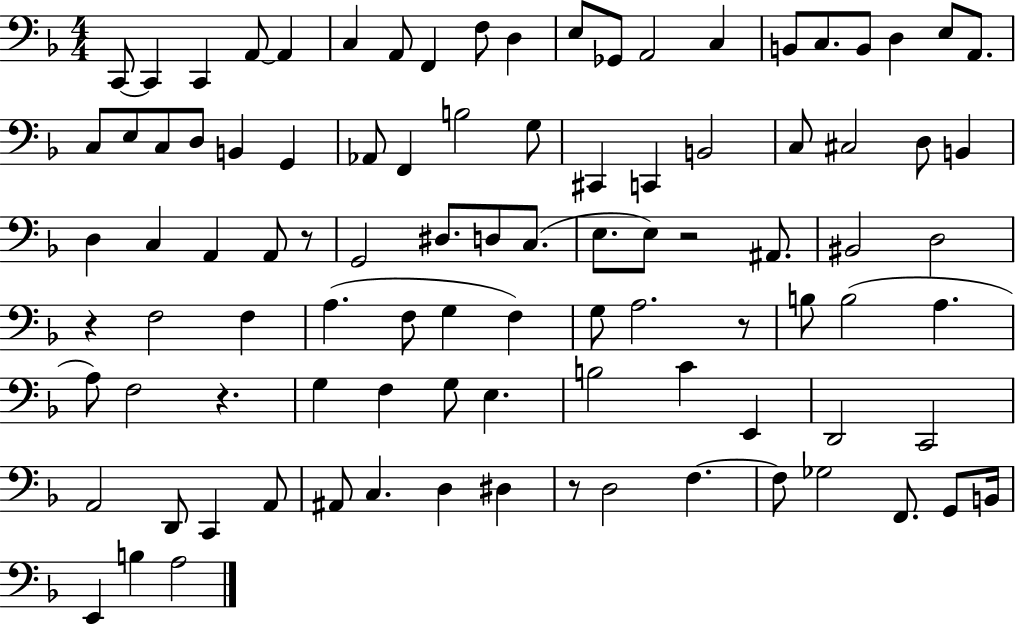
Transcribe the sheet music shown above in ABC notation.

X:1
T:
M:4/4
L:1/8
K:F clef=bass
C,,- C,,2 C,,2 A,,- A,,2 | C,2 A,, F,,2 F, D,2 | E, _G,, A,,4 C,2 | =B,, C,3/2 =B,, D,2 E, A,,3/2 |
C, E, C, D, =B,,2 G,,2 | _A,, F,,2 =B,4 G, | ^C,,2 =C,,2 =B,,4 | C, ^C,4 D, =B,,2 |
D,2 C,2 A,,2 A,, z | G,,4 ^D,3/2 =D, (C,3/2 | E,3/2 E,) z4 ^A,,3/2 | ^B,,4 D,4 |
z2 F,4 F,2 | (A,3 F, G,2 F,2) | G, A,6 z | =B, (=B,4 A,3 |
A,) F,4 z3 | G,2 F,2 G, E,3 | =B,4 C2 E,,2 | D,,4 C,,4 |
A,,4 D,, C,,2 A,, | ^A,, C,3 D,2 ^D,2 | z D,4 F,3- | F, _G,4 F,,3/2 =G,, =B,,/2 |
E,,2 =B,2 A,4 |]